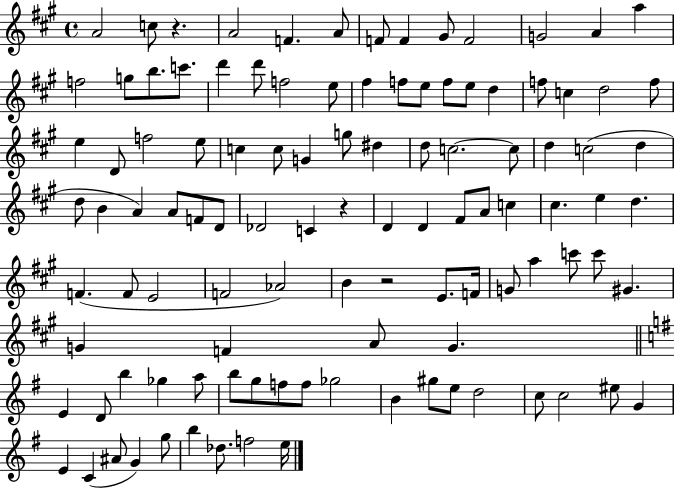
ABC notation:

X:1
T:
M:C
L:1/8
K:A
A4 =c z3 | A4 =F3 A | =F =F2 G =F4 | =G4 A2 a2 |
=f4 =g b3/2 =c'3/2 | d'2 d' =f4 e | f2 =f e =f e d2 | =f =c2 d4 =f |
e2 D =f4 e | =c2 =c =G2 =g ^d2 | d =c6- =c | d2 (=c4 d2 |
d B2 A2) A =F D | _D4 =C2 z2 | D2 D2 F A =c2 | c3 e2 d3 |
(=F3 =F E4 | =F4 _A4) | B2 z4 E3/2 =F/2 | =G a2 =c' =c' ^G3 |
=G2 =F2 A =G3 ||
K:Em
E2 D b2 _g2 a | b g =f =f _g4 | B2 ^g e d4 | c c4 ^e G2 |
E2 (C2 ^A G2) g | b2 _d3/2 =f4 e/2 |]